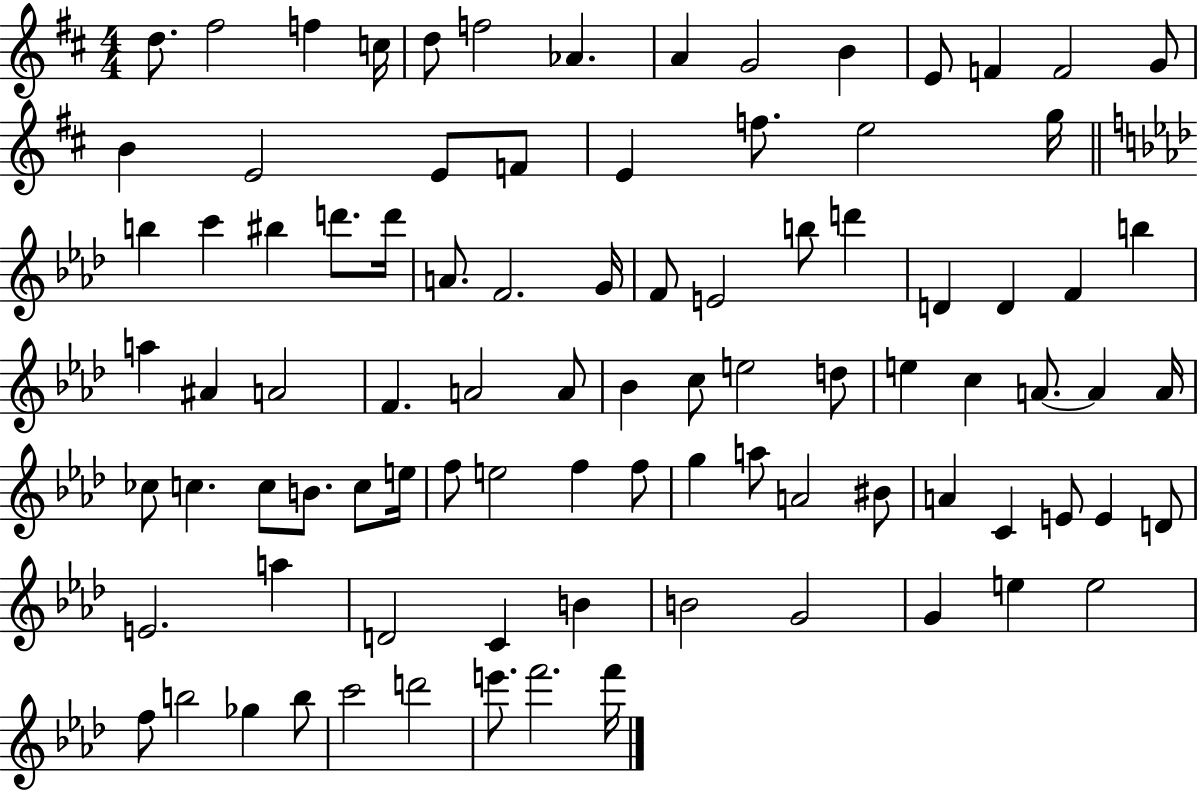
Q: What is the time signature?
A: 4/4